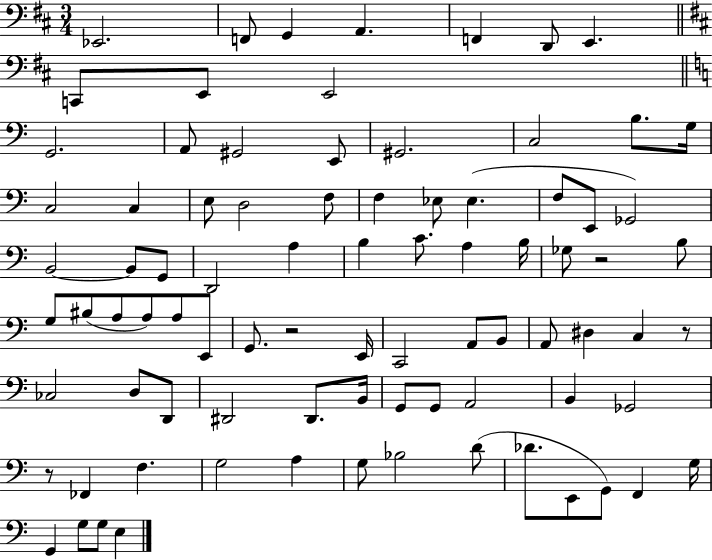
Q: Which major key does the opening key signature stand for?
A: D major